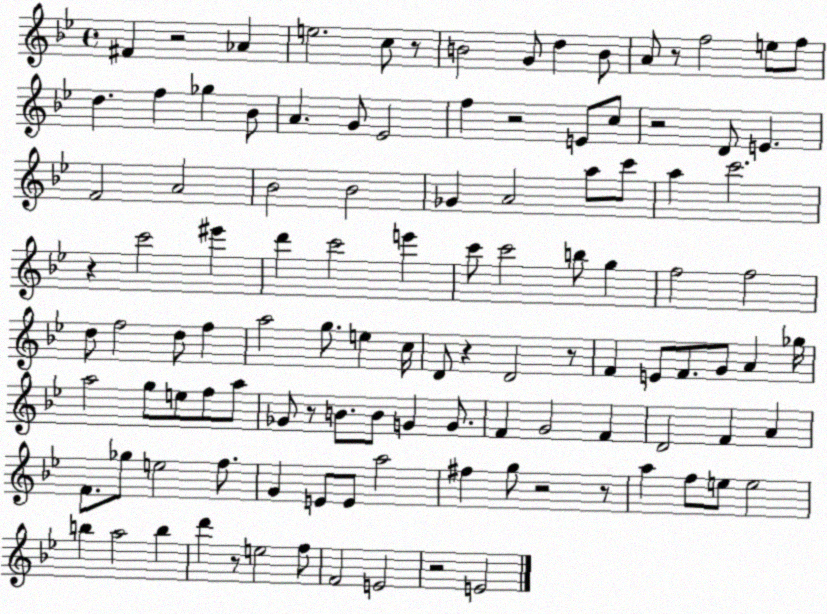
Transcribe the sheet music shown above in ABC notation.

X:1
T:
M:C
L:1/8
K:Bb
^F2 z4 _A2 | =e6 c z | =B4 G d2 =B | A z f4 =e f |
d3 f2 _g2 B | A3 G E4 | f2 z4 =E c | z4 D =E3 |
F4 A4 | B4 B4 | _G2 A4 a c' | a2 c'6 |
z2 c'4 ^e'2 | d'2 c'4 =e'2 | c' c'4 =b g2 | f4 f4 |
d f4 d f2 | a4 g3/2 =e2 c/2 | D z2 D4 z | F2 =E F3/2 G A2 _g/2 |
a4 g =e f a | _G z =B3/2 =B =G2 =G3/2 | F2 G4 F2 | D4 F2 A2 |
F3/2 _g =e4 f3/2 | G2 =E =E a4 | ^f2 g z4 z | a2 f =e =e4 |
=b2 a4 =b2 | d'2 z =e4 f | F4 =E4 | z4 =E4 |]